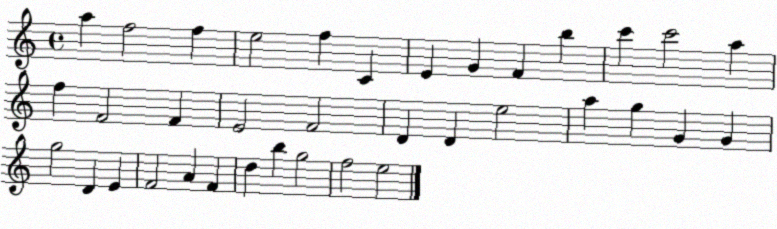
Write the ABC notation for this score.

X:1
T:
M:C
L:1/8
K:C
a2 f4 f2 | e4 f2 C2 | E2 G2 F2 b2 | c'2 c'4 a2 |
f2 F4 F2 | E4 F4 | D2 D2 e4 | a2 g2 G2 G2 |
g4 D2 E2 | F4 A2 F2 | d2 b2 g4 | f4 e4 |]